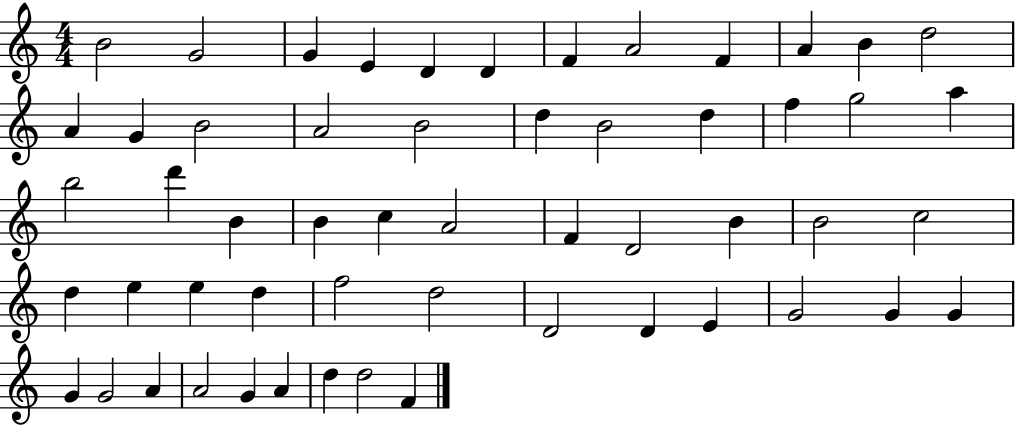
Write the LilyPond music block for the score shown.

{
  \clef treble
  \numericTimeSignature
  \time 4/4
  \key c \major
  b'2 g'2 | g'4 e'4 d'4 d'4 | f'4 a'2 f'4 | a'4 b'4 d''2 | \break a'4 g'4 b'2 | a'2 b'2 | d''4 b'2 d''4 | f''4 g''2 a''4 | \break b''2 d'''4 b'4 | b'4 c''4 a'2 | f'4 d'2 b'4 | b'2 c''2 | \break d''4 e''4 e''4 d''4 | f''2 d''2 | d'2 d'4 e'4 | g'2 g'4 g'4 | \break g'4 g'2 a'4 | a'2 g'4 a'4 | d''4 d''2 f'4 | \bar "|."
}